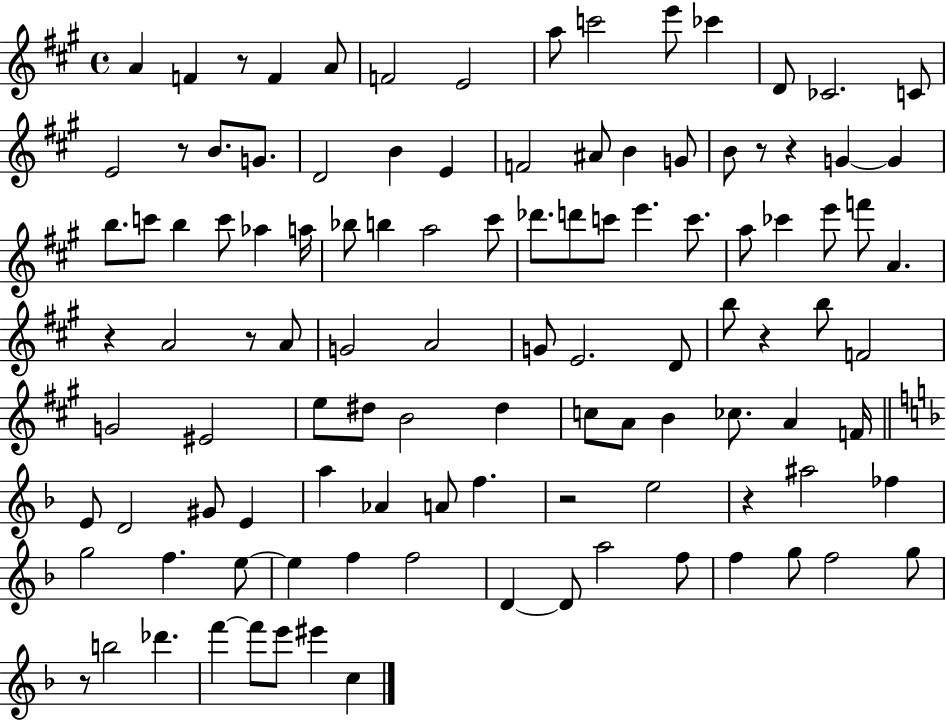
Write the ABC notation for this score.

X:1
T:
M:C
L:1/8
K:A
A2 =F2 z =F2 A | =F4 E4 | a =c'4 e' _c'2 | D _C6 =C |
E4 z B3/2 =G3/2 | D4 B2 E2 | =F4 ^A B2 =G | B z z2 =G2- =G2 |
b3/2 =c' b2 =c' _a2 =a/2 | _b =b2 a4 c' | _d'3/2 =d' =c' e'3 =c'3/2 | a _c'2 e' =f' A3 |
z2 A4 z A | =G4 A4 | =G E6 D | b z2 b =F4 |
=G4 ^E4 | e ^d B4 ^d2 | =c A B2 _c3/2 A2 =F/2 ||
K:F
E D4 ^G E2 | a2 _A2 =A f3 | z4 e4 | z2 ^a4 _f2 |
g4 f3 e- | e2 f2 f4 | D2- D a4 f | f2 g f4 g |
z =b4 _d'3 | f'2- f' e' ^e'2 c2 |]